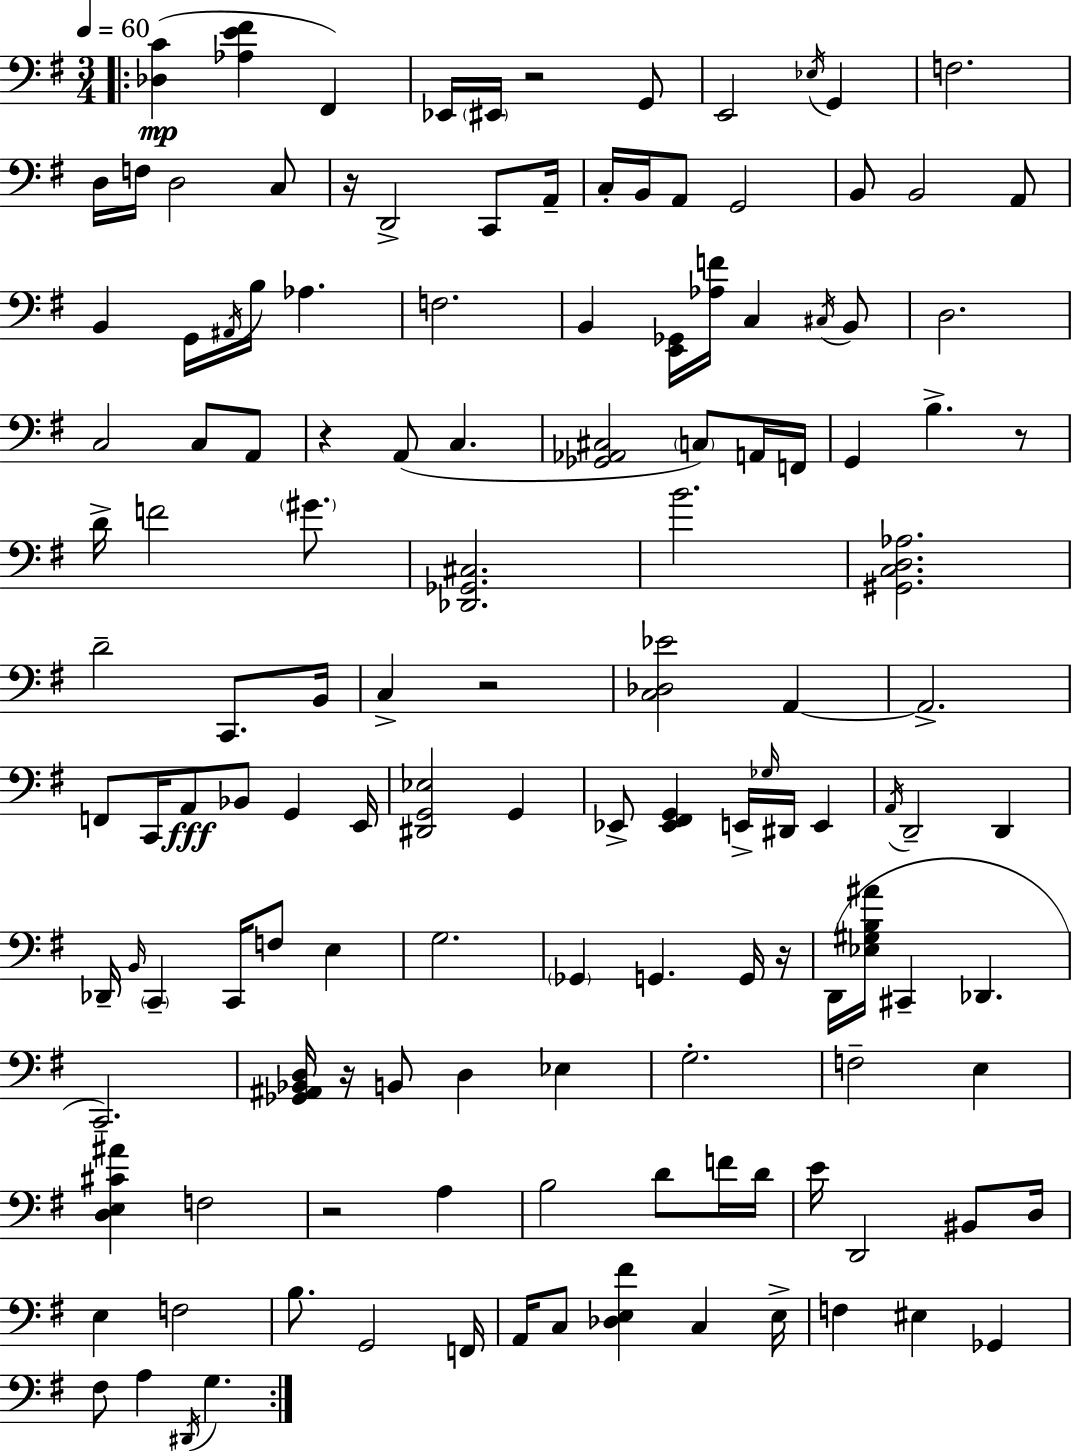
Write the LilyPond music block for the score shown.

{
  \clef bass
  \numericTimeSignature
  \time 3/4
  \key g \major
  \tempo 4 = 60
  \repeat volta 2 { \bar ".|:" <des c'>4(\mp <aes e' fis'>4 fis,4) | ees,16 \parenthesize eis,16 r2 g,8 | e,2 \acciaccatura { ees16 } g,4 | f2. | \break d16 f16 d2 c8 | r16 d,2-> c,8 a,16-- | c16-. b,16 a,8 g,2 | b,8 b,2 a,8 | \break b,4 g,16 \acciaccatura { ais,16 } b16 aes4. | f2. | b,4 <e, ges,>16 <aes f'>16 c4 \acciaccatura { cis16 } b,8 | d2. | \break c2 c8 a,8 | r4 a,8( c4. | <ges, aes, cis>2 \parenthesize c8) a,16 f,16 | g,4 b4.-> r8 | \break d'16-> f'2 \parenthesize gis'8. | <des, ges, cis>2. | b'2. | <gis, c d aes>2. | \break d'2-- c,8. b,16 | c4-> r2 | <c des ees'>2 a,4~ | a,2.-> | \break f,8 c,16 a,8\fff bes,8 g,4 e,16 | <dis, g, ees>2 g,4 | ees,8-> <ees, fis, g,>4 e,16-> \grace { ges16 } dis,16 e,4 | \acciaccatura { a,16 } d,2-- d,4 | \break des,16-- \grace { b,16 } \parenthesize c,4-- c,16 f8 e4 | g2. | \parenthesize ges,4 g,4. g,16 r16 | d,16( <ees gis b ais'>16 cis,4-- des,4. | \break c,2.--) | <ges, ais, bes, d>16 r16 b,8 d4 ees4 | g2.-. | f2-- e4 | \break <d e cis' ais'>4 f2 | r2 a4 | b2 d'8 f'16 d'16 | e'16 d,2 bis,8 d16 | \break e4 f2 | b8. g,2 f,16 | a,16 c8 <des e fis'>4 c4 e16-> | f4 eis4 ges,4 | \break fis8 a4 \acciaccatura { dis,16 } g4. | }
}